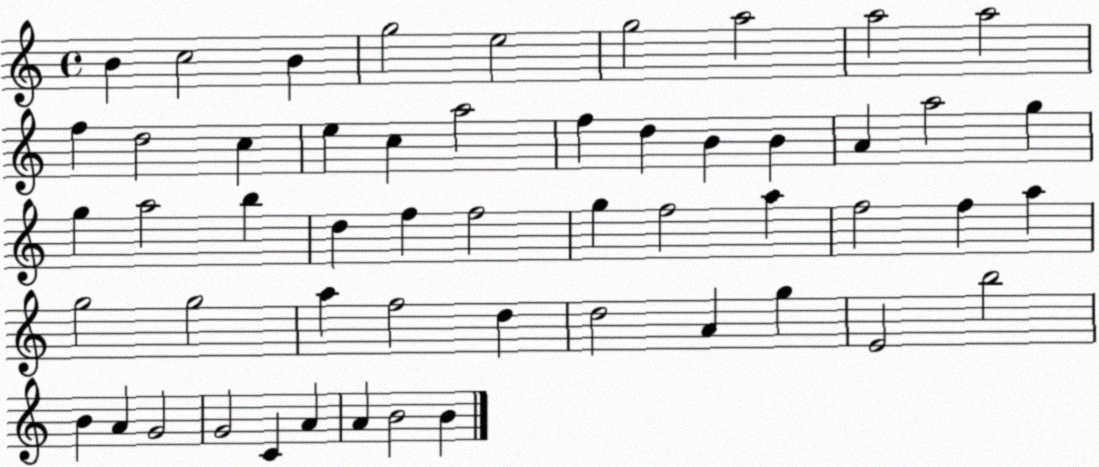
X:1
T:
M:C
L:1/8
K:C
B2 c4 B2 | g4 e4 | g4 a4 | a4 a4 |
f2 d4 c2 | e2 c2 a4 | f2 d2 B2 B2 | A2 a4 g2 |
g2 a4 b2 | d2 f2 f4 | g2 f4 a2 | f4 f2 a2 |
g4 g4 | a2 f4 d2 | d4 A2 g2 | E4 b4 |
B2 A2 G4 | G4 C2 A2 | A2 B4 B2 |]